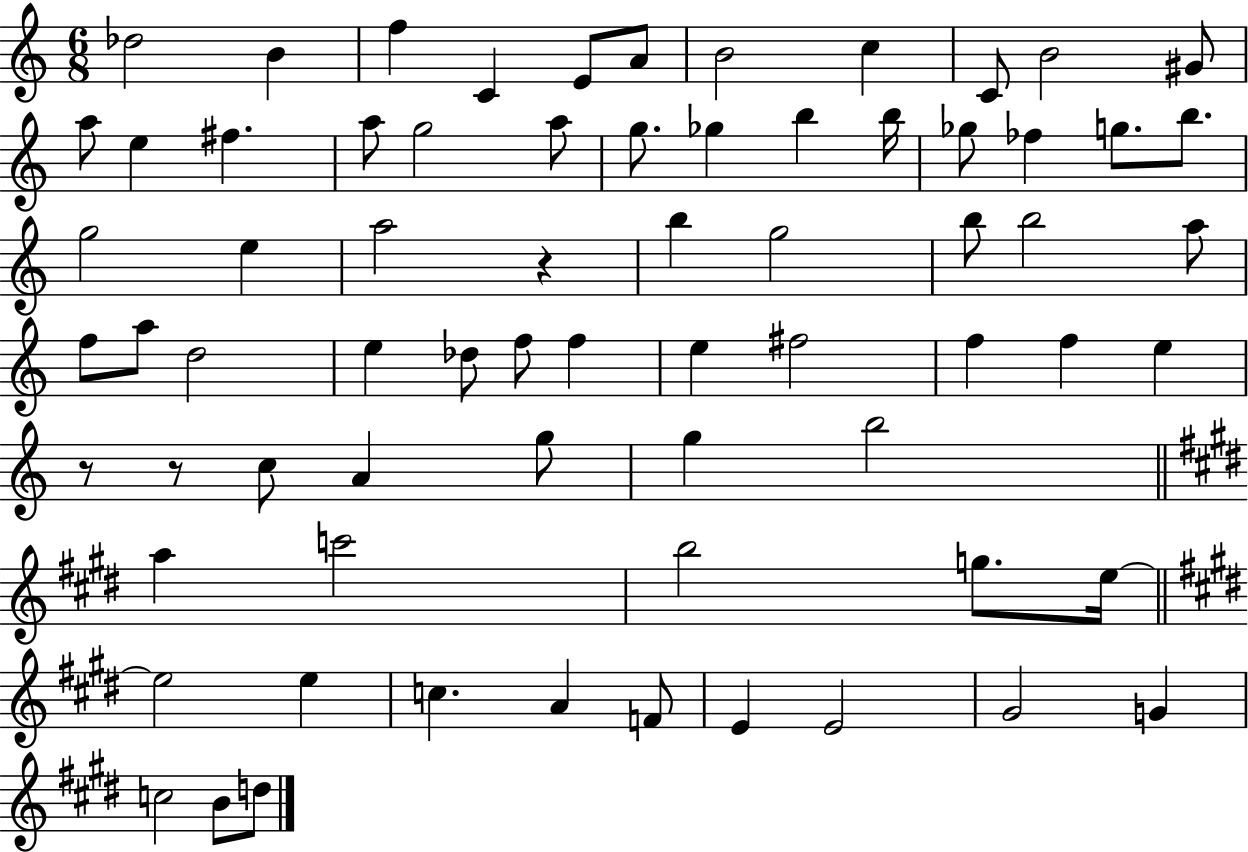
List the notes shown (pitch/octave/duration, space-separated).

Db5/h B4/q F5/q C4/q E4/e A4/e B4/h C5/q C4/e B4/h G#4/e A5/e E5/q F#5/q. A5/e G5/h A5/e G5/e. Gb5/q B5/q B5/s Gb5/e Fb5/q G5/e. B5/e. G5/h E5/q A5/h R/q B5/q G5/h B5/e B5/h A5/e F5/e A5/e D5/h E5/q Db5/e F5/e F5/q E5/q F#5/h F5/q F5/q E5/q R/e R/e C5/e A4/q G5/e G5/q B5/h A5/q C6/h B5/h G5/e. E5/s E5/h E5/q C5/q. A4/q F4/e E4/q E4/h G#4/h G4/q C5/h B4/e D5/e